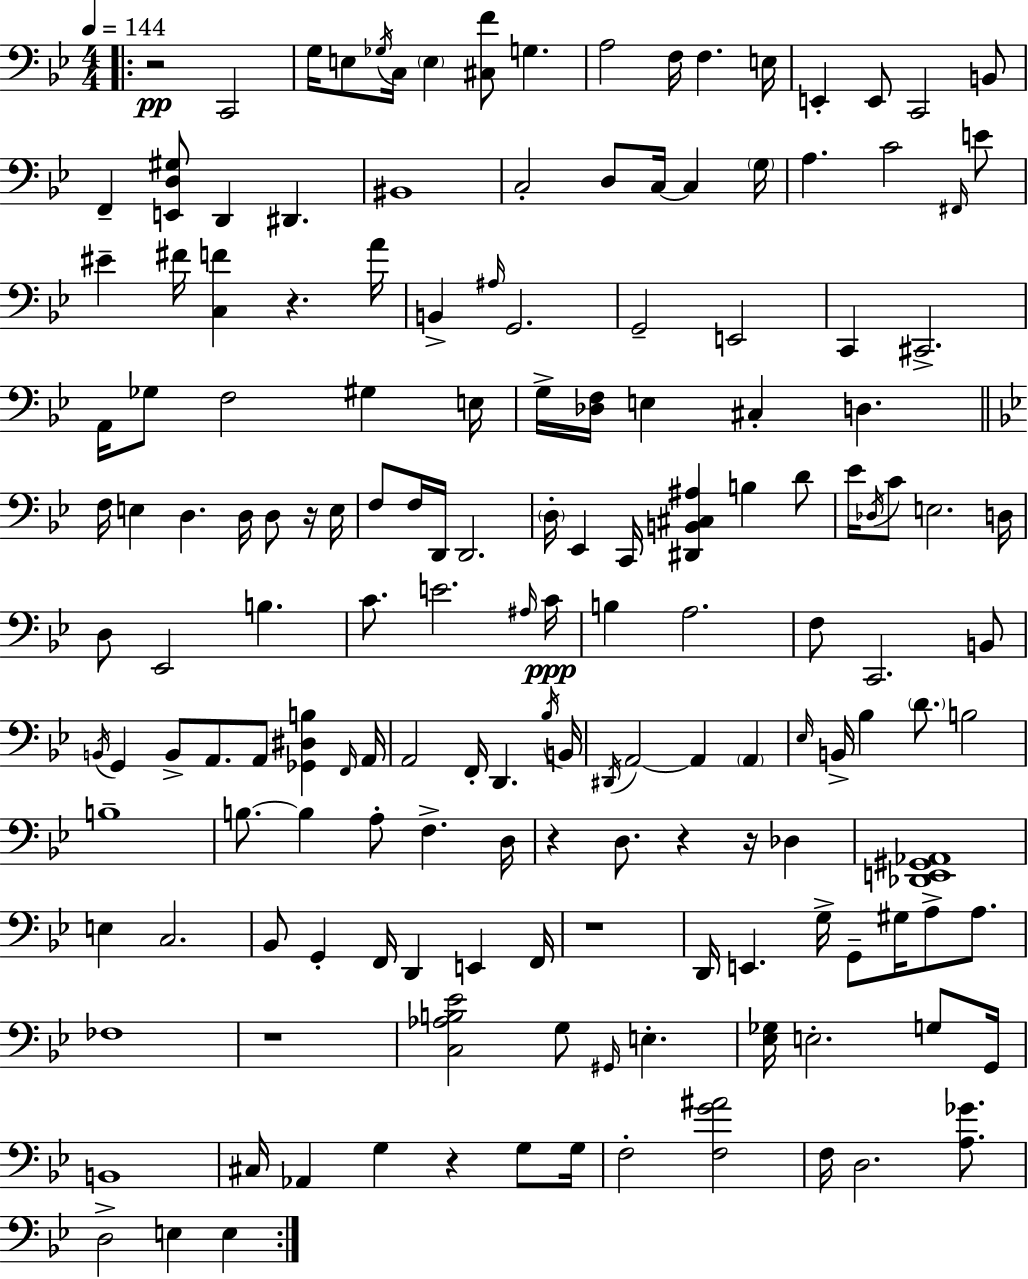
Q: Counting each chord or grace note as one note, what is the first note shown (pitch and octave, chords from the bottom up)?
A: C2